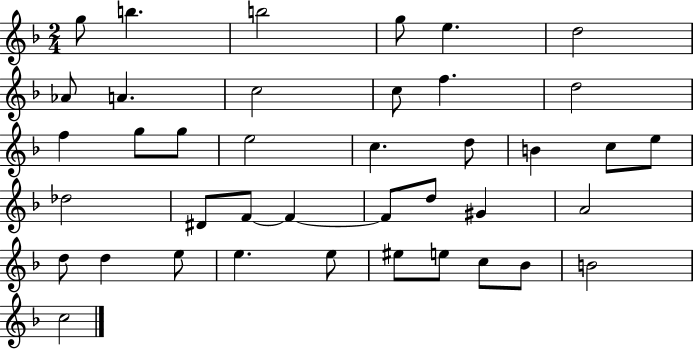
{
  \clef treble
  \numericTimeSignature
  \time 2/4
  \key f \major
  g''8 b''4. | b''2 | g''8 e''4. | d''2 | \break aes'8 a'4. | c''2 | c''8 f''4. | d''2 | \break f''4 g''8 g''8 | e''2 | c''4. d''8 | b'4 c''8 e''8 | \break des''2 | dis'8 f'8~ f'4~ | f'8 d''8 gis'4 | a'2 | \break d''8 d''4 e''8 | e''4. e''8 | eis''8 e''8 c''8 bes'8 | b'2 | \break c''2 | \bar "|."
}